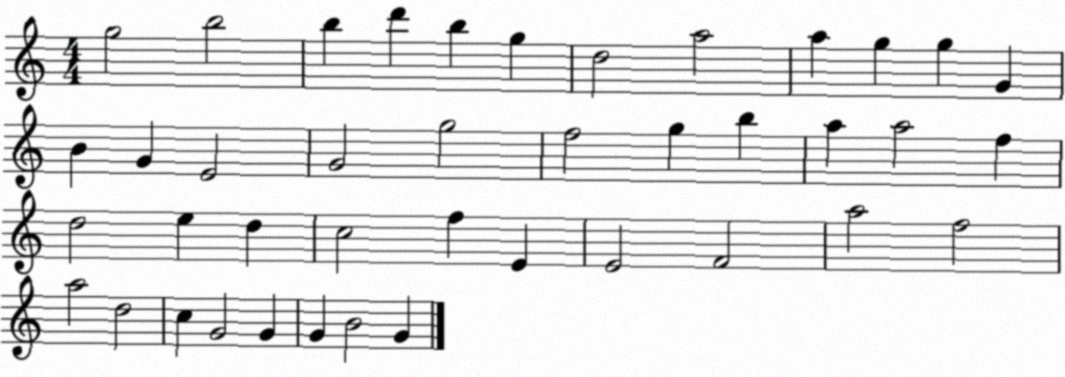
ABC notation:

X:1
T:
M:4/4
L:1/8
K:C
g4 b4 | b2 d'2 b2 g2 | d4 a4 | a2 g2 g2 G2 |
B2 G2 E4 | G4 g4 | f4 g2 b2 | a2 a4 f2 |
d4 e2 d2 | c4 f2 E2 | E4 F4 | a4 f4 |
a4 d4 | c2 G4 G2 | G2 B4 G2 |]